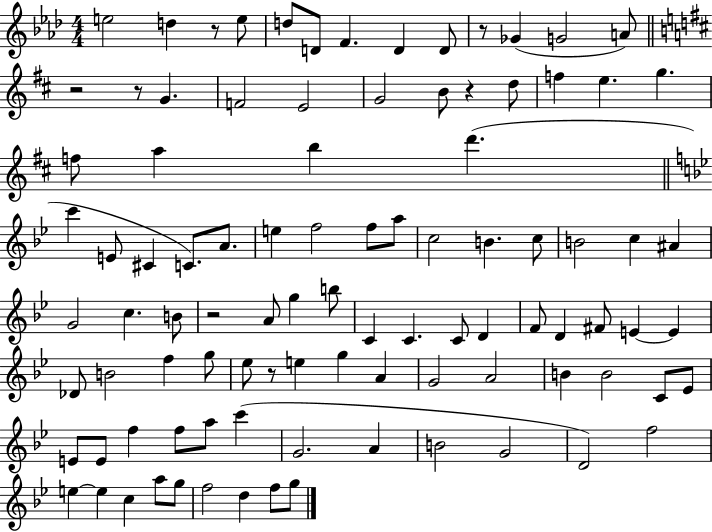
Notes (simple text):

E5/h D5/q R/e E5/e D5/e D4/e F4/q. D4/q D4/e R/e Gb4/q G4/h A4/e R/h R/e G4/q. F4/h E4/h G4/h B4/e R/q D5/e F5/q E5/q. G5/q. F5/e A5/q B5/q D6/q. C6/q E4/e C#4/q C4/e. A4/e. E5/q F5/h F5/e A5/e C5/h B4/q. C5/e B4/h C5/q A#4/q G4/h C5/q. B4/e R/h A4/e G5/q B5/e C4/q C4/q. C4/e D4/q F4/e D4/q F#4/e E4/q E4/q Db4/e B4/h F5/q G5/e Eb5/e R/e E5/q G5/q A4/q G4/h A4/h B4/q B4/h C4/e Eb4/e E4/e E4/e F5/q F5/e A5/e C6/q G4/h. A4/q B4/h G4/h D4/h F5/h E5/q E5/q C5/q A5/e G5/e F5/h D5/q F5/e G5/e